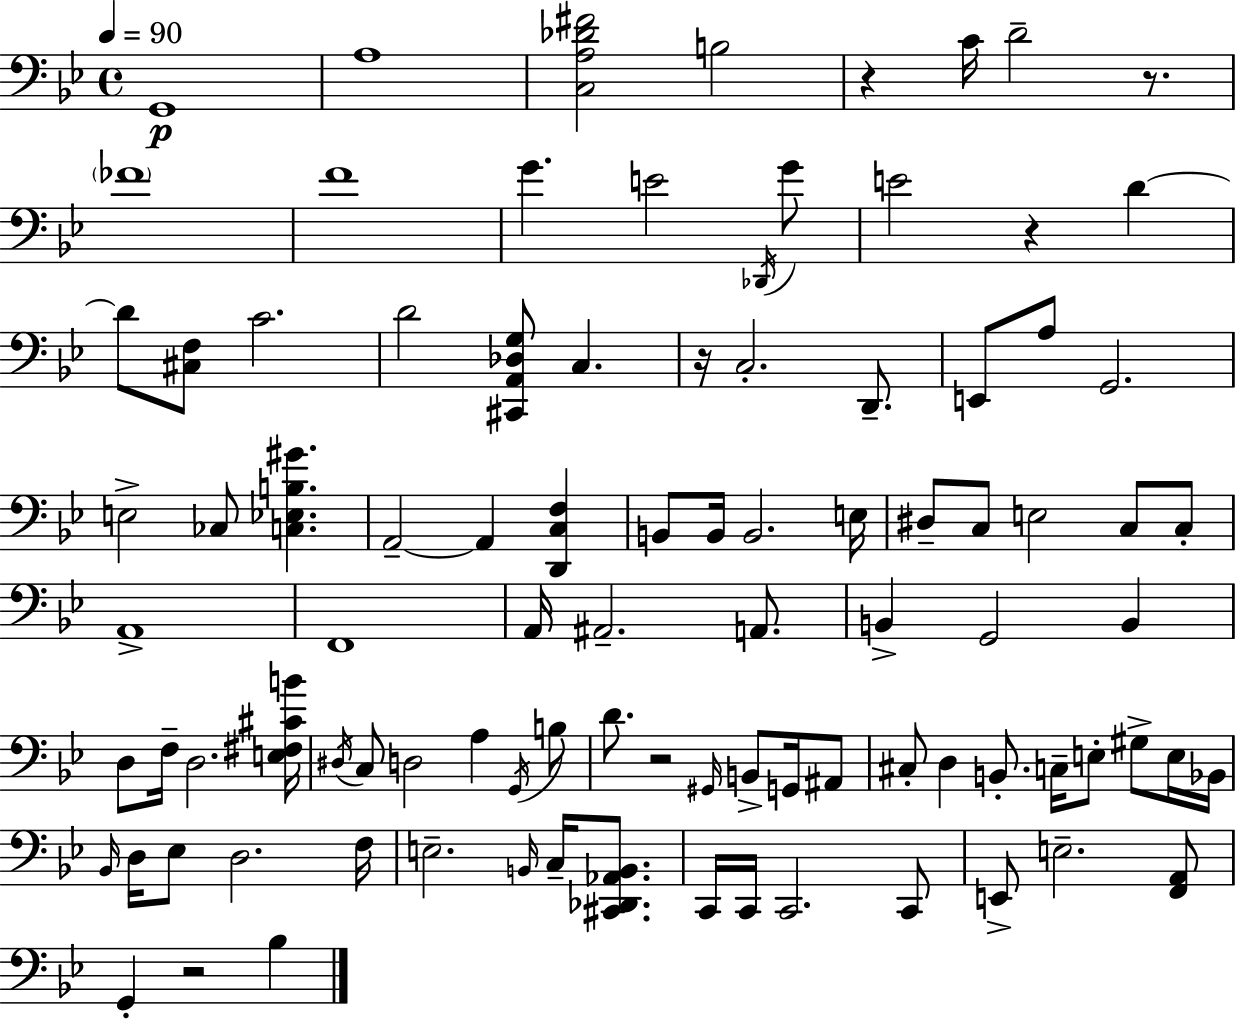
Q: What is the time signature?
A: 4/4